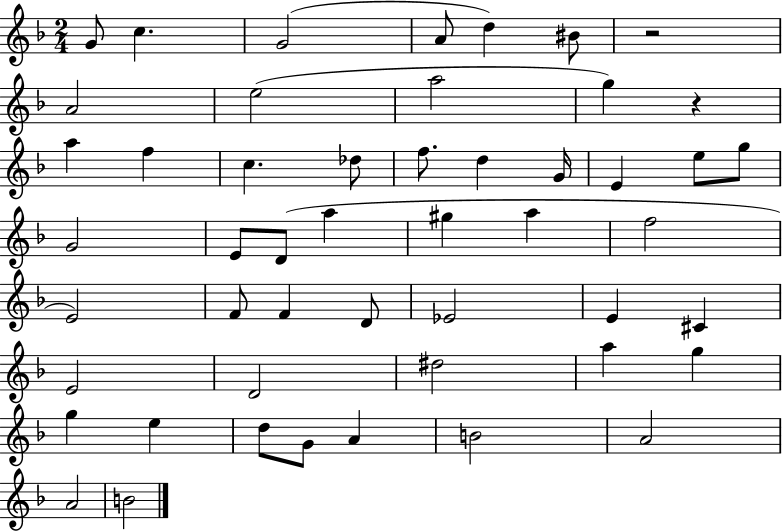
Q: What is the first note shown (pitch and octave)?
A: G4